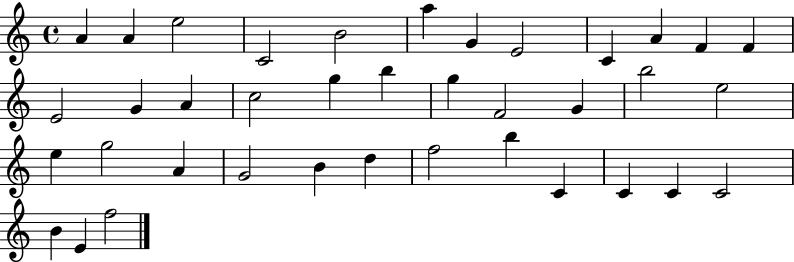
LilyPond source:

{
  \clef treble
  \time 4/4
  \defaultTimeSignature
  \key c \major
  a'4 a'4 e''2 | c'2 b'2 | a''4 g'4 e'2 | c'4 a'4 f'4 f'4 | \break e'2 g'4 a'4 | c''2 g''4 b''4 | g''4 f'2 g'4 | b''2 e''2 | \break e''4 g''2 a'4 | g'2 b'4 d''4 | f''2 b''4 c'4 | c'4 c'4 c'2 | \break b'4 e'4 f''2 | \bar "|."
}